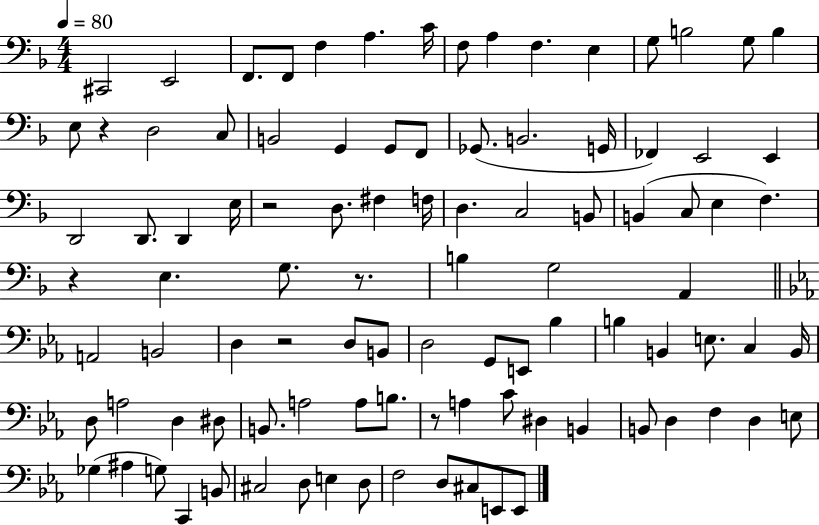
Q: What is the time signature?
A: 4/4